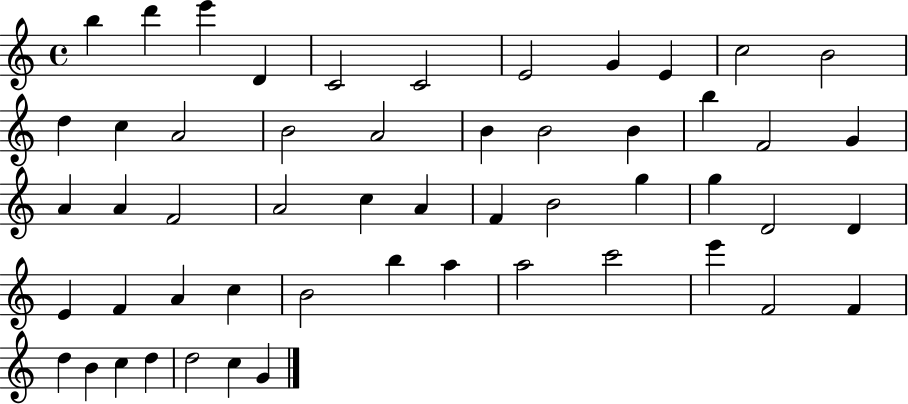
X:1
T:
M:C
L:1/8
K:C
b2 d'2 e'2 D2 | C4 C4 | E4 G2 E2 | c4 B4 |
d2 c2 A4 | B4 A4 | B2 B4 B2 | b2 F4 G2 |
A2 A2 F4 | A4 c2 A2 | F2 B4 g2 | g2 D4 D2 |
E2 F2 A2 c2 | B4 b2 a2 | a4 c'4 | e'2 F4 F2 |
d2 B2 c2 d2 | d4 c2 G2 |]